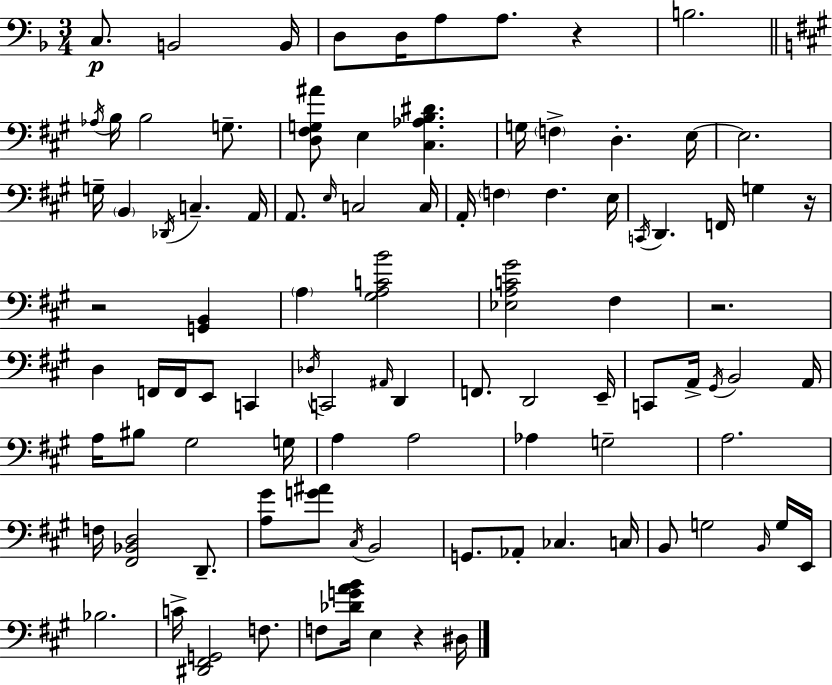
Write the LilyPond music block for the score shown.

{
  \clef bass
  \numericTimeSignature
  \time 3/4
  \key f \major
  c8.\p b,2 b,16 | d8 d16 a8 a8. r4 | b2. | \bar "||" \break \key a \major \acciaccatura { aes16 } b16 b2 g8.-- | <d fis g ais'>8 e4 <cis aes b dis'>4. | g16 \parenthesize f4-> d4.-. e16~ | e2. | \break g16-- \parenthesize b,4 \acciaccatura { des,16 } c4.-- a,16 | a,8. \grace { e16 } c2 c16 | a,16-. \parenthesize f4 f4. e16 | \acciaccatura { c,16 } d,4. f,16 g4 r16 | \break r2 <g, b,>4 | \parenthesize a4 <gis a c' b'>2 | <ees a c' gis'>2 fis4 | r2. | \break d4 f,16 f,16 e,8 c,4 | \acciaccatura { des16 } c,2 \grace { ais,16 } d,4 | f,8. d,2 e,16-- | c,8 a,16-> \acciaccatura { gis,16 } b,2 a,16 | \break a16 bis8 gis2 g16 | a4 a2 | aes4 g2-- | a2. | \break f16 <fis, bes, d>2 d,8.-- | <a gis'>8 <g' ais'>8 \acciaccatura { cis16 } b,2 | g,8. aes,8-. ces4. c16 | b,8 g2 \grace { b,16 } g16 e,16 | \break bes2. | c'16-> <dis, fis, g,>2 f8. | f8 <des' g' a' b'>16 e4 r4 dis16 | \bar "|."
}